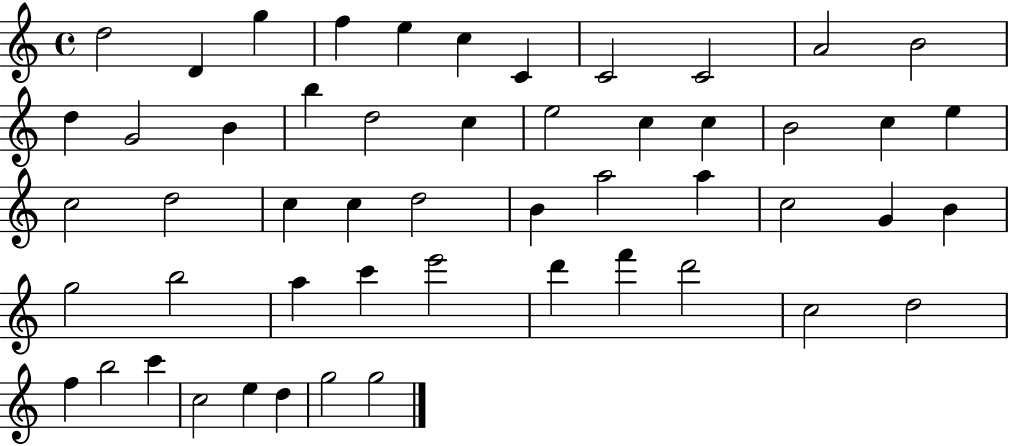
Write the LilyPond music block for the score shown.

{
  \clef treble
  \time 4/4
  \defaultTimeSignature
  \key c \major
  d''2 d'4 g''4 | f''4 e''4 c''4 c'4 | c'2 c'2 | a'2 b'2 | \break d''4 g'2 b'4 | b''4 d''2 c''4 | e''2 c''4 c''4 | b'2 c''4 e''4 | \break c''2 d''2 | c''4 c''4 d''2 | b'4 a''2 a''4 | c''2 g'4 b'4 | \break g''2 b''2 | a''4 c'''4 e'''2 | d'''4 f'''4 d'''2 | c''2 d''2 | \break f''4 b''2 c'''4 | c''2 e''4 d''4 | g''2 g''2 | \bar "|."
}